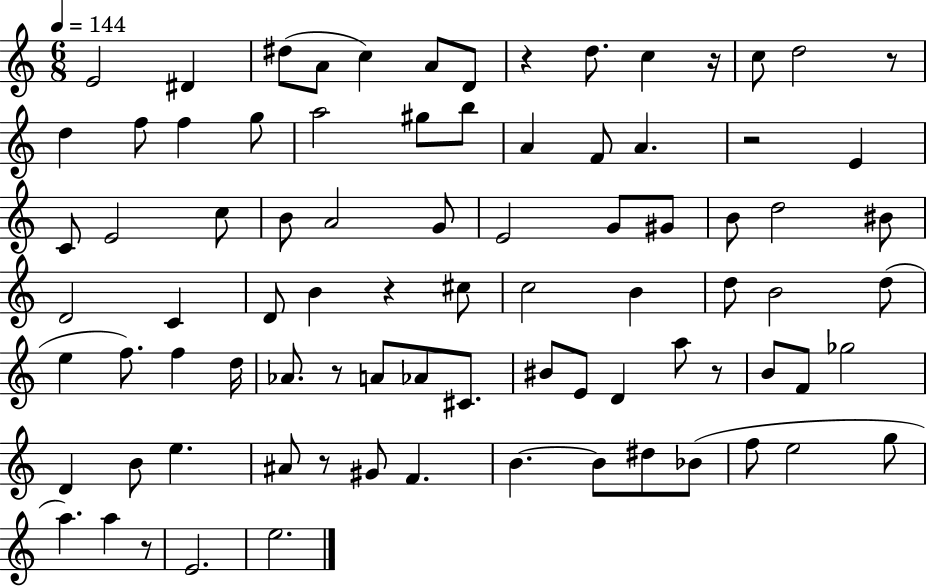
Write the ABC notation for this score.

X:1
T:
M:6/8
L:1/8
Q:1/4=144
K:C
E4 ^D2 | (^d A c2) A =D | z2 d3/2 c2 z/2 | c d4 z |
d2 f f2 g | a4 ^g b | A2 F A3 | z4 E2 |
C E4 c | B A4 G | E4 G ^G | B d4 ^B |
D4 C2 | D B2 z2 ^c | c4 B2 | d B4 (d |
e2 f3/2) f2 d/2 | _A3/2 z =A _A ^C3/2 | ^B E D2 a z | B F _g4 |
D2 B e3 | ^A z ^G F3 | B3- B ^d (_B | f e4 g |
a3) a2 z | E6 | e6 |]